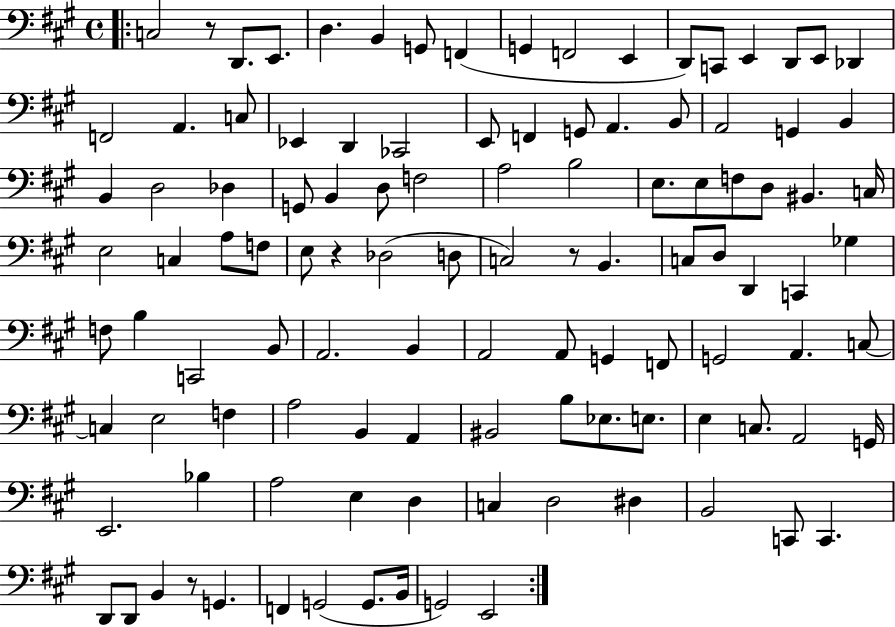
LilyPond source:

{
  \clef bass
  \time 4/4
  \defaultTimeSignature
  \key a \major
  \repeat volta 2 { \bar ".|:" c2 r8 d,8. e,8. | d4. b,4 g,8 f,4( | g,4 f,2 e,4 | d,8) c,8 e,4 d,8 e,8 des,4 | \break f,2 a,4. c8 | ees,4 d,4 ces,2 | e,8 f,4 g,8 a,4. b,8 | a,2 g,4 b,4 | \break b,4 d2 des4 | g,8 b,4 d8 f2 | a2 b2 | e8. e8 f8 d8 bis,4. c16 | \break e2 c4 a8 f8 | e8 r4 des2( d8 | c2) r8 b,4. | c8 d8 d,4 c,4 ges4 | \break f8 b4 c,2 b,8 | a,2. b,4 | a,2 a,8 g,4 f,8 | g,2 a,4. c8~ | \break c4 e2 f4 | a2 b,4 a,4 | bis,2 b8 ees8. e8. | e4 c8. a,2 g,16 | \break e,2. bes4 | a2 e4 d4 | c4 d2 dis4 | b,2 c,8 c,4. | \break d,8 d,8 b,4 r8 g,4. | f,4 g,2( g,8. b,16 | g,2) e,2 | }
}